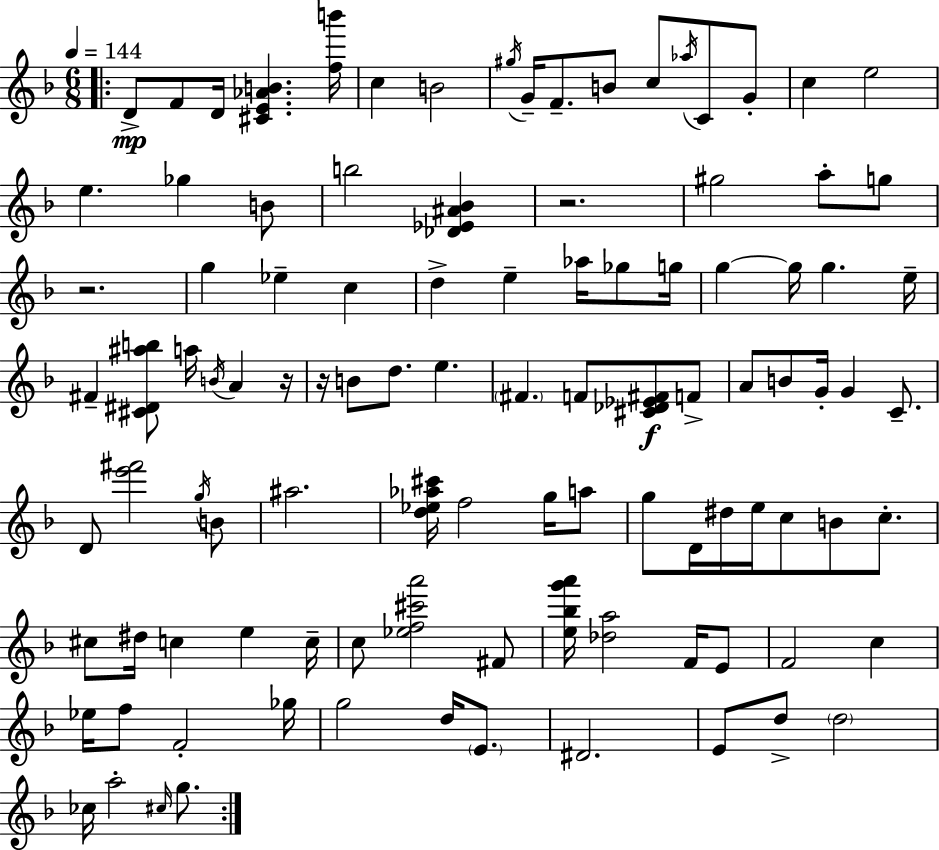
D4/e F4/e D4/s [C#4,E4,Ab4,B4]/q. [F5,B6]/s C5/q B4/h {G#5/s} G4/s F4/e. B4/e C5/e {Ab5/s} C4/e G4/e C5/q E5/h E5/q. Gb5/q B4/e B5/h [Db4,Eb4,A#4,Bb4]/q R/h. G#5/h A5/e G5/e R/h. G5/q Eb5/q C5/q D5/q E5/q Ab5/s Gb5/e G5/s G5/q G5/s G5/q. E5/s F#4/q [C#4,D#4,A#5,B5]/e A5/s {B4/s} A4/q R/s R/s B4/e D5/e. E5/q. F#4/q. F4/e [C#4,Db4,Eb4,F#4]/e F4/e A4/e B4/e G4/s G4/q C4/e. D4/e [E6,F#6]/h {G5/s} B4/e A#5/h. [D5,Eb5,Ab5,C#6]/s F5/h G5/s A5/e G5/e D4/s D#5/s E5/s C5/e B4/e C5/e. C#5/e D#5/s C5/q E5/q C5/s C5/e [Eb5,F5,C#6,A6]/h F#4/e [E5,Bb5,G6,A6]/s [Db5,A5]/h F4/s E4/e F4/h C5/q Eb5/s F5/e F4/h Gb5/s G5/h D5/s E4/e. D#4/h. E4/e D5/e D5/h Cb5/s A5/h {C#5/s} G5/e.